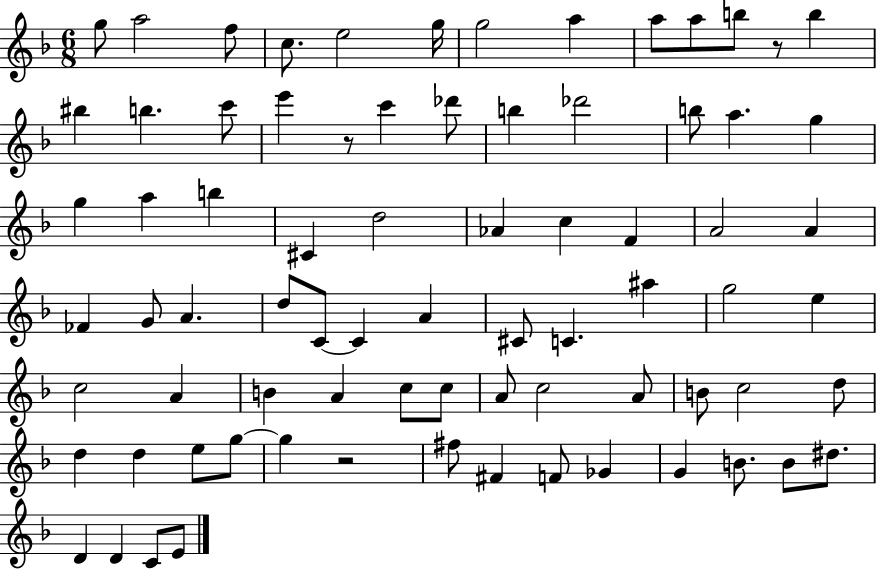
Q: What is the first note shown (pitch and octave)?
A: G5